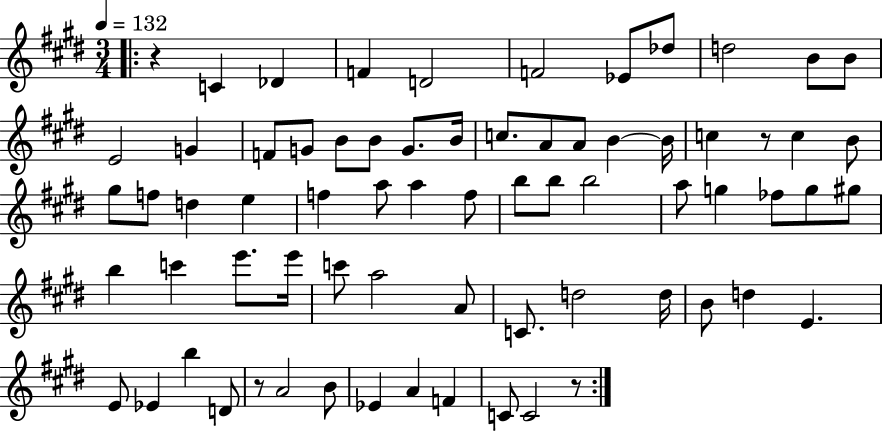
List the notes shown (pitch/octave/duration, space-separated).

R/q C4/q Db4/q F4/q D4/h F4/h Eb4/e Db5/e D5/h B4/e B4/e E4/h G4/q F4/e G4/e B4/e B4/e G4/e. B4/s C5/e. A4/e A4/e B4/q B4/s C5/q R/e C5/q B4/e G#5/e F5/e D5/q E5/q F5/q A5/e A5/q F5/e B5/e B5/e B5/h A5/e G5/q Fb5/e G5/e G#5/e B5/q C6/q E6/e. E6/s C6/e A5/h A4/e C4/e. D5/h D5/s B4/e D5/q E4/q. E4/e Eb4/q B5/q D4/e R/e A4/h B4/e Eb4/q A4/q F4/q C4/e C4/h R/e